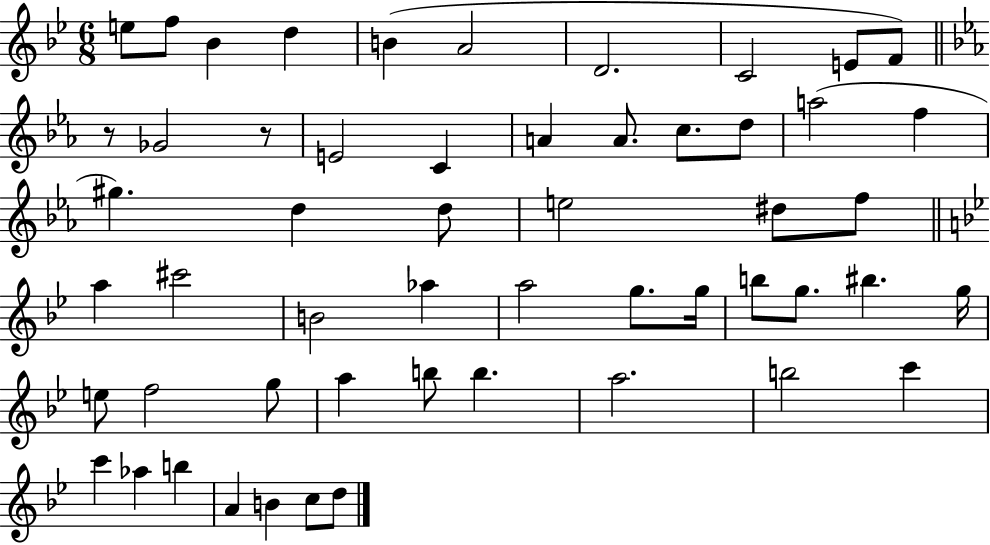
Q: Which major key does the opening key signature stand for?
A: Bb major